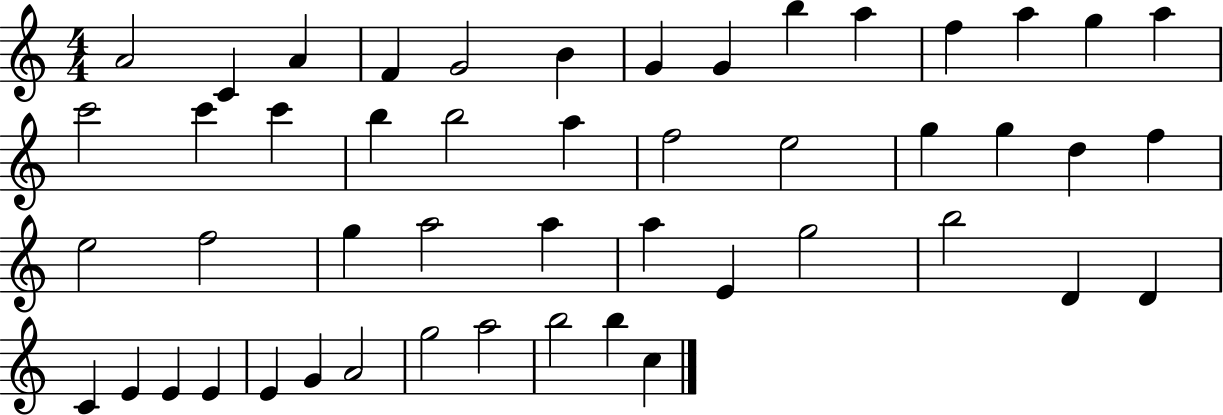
{
  \clef treble
  \numericTimeSignature
  \time 4/4
  \key c \major
  a'2 c'4 a'4 | f'4 g'2 b'4 | g'4 g'4 b''4 a''4 | f''4 a''4 g''4 a''4 | \break c'''2 c'''4 c'''4 | b''4 b''2 a''4 | f''2 e''2 | g''4 g''4 d''4 f''4 | \break e''2 f''2 | g''4 a''2 a''4 | a''4 e'4 g''2 | b''2 d'4 d'4 | \break c'4 e'4 e'4 e'4 | e'4 g'4 a'2 | g''2 a''2 | b''2 b''4 c''4 | \break \bar "|."
}